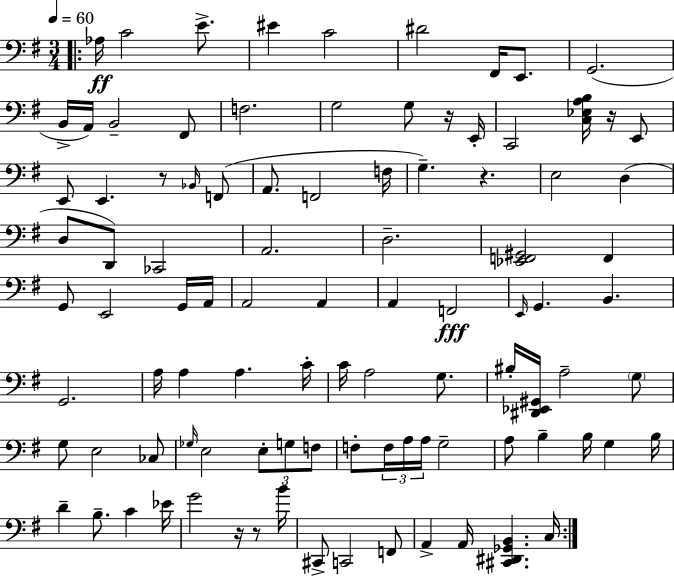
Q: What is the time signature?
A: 3/4